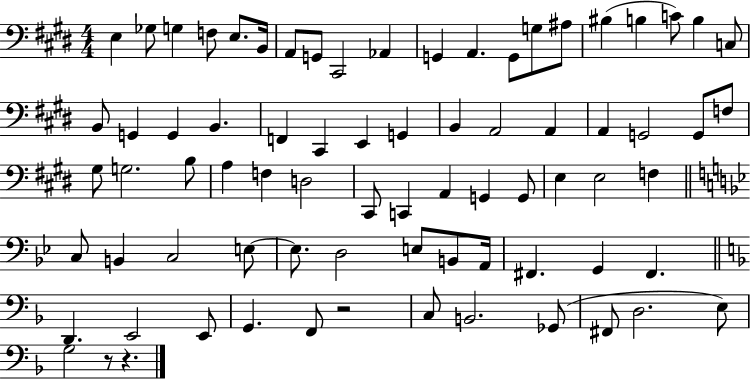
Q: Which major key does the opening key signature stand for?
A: E major